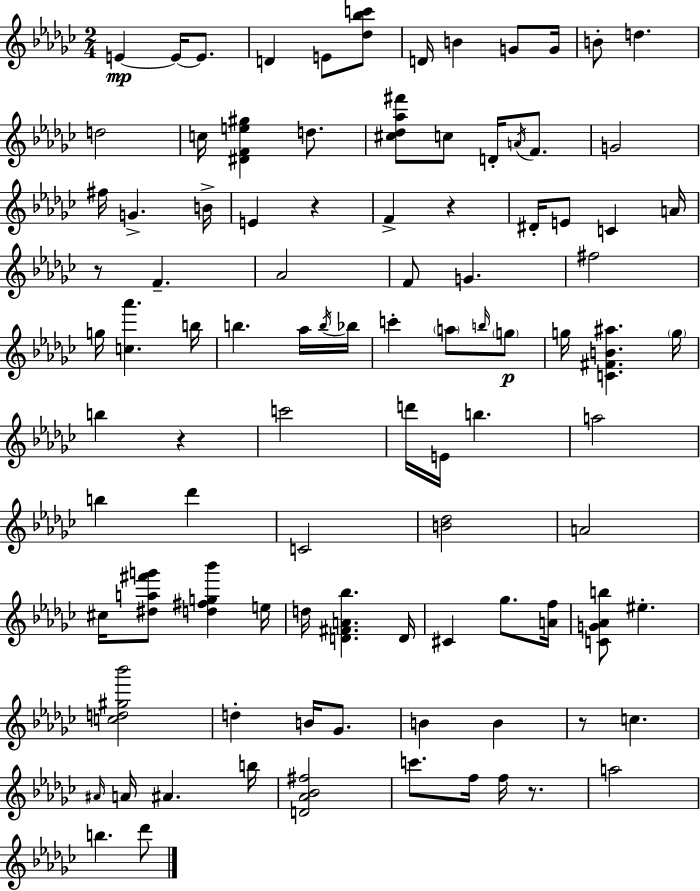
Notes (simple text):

E4/q E4/s E4/e. D4/q E4/e [Db5,Bb5,C6]/e D4/s B4/q G4/e G4/s B4/e D5/q. D5/h C5/s [D#4,F4,E5,G#5]/q D5/e. [C#5,Db5,Ab5,F#6]/e C5/e D4/s {A4/s} F4/e. G4/h F#5/s G4/q. B4/s E4/q R/q F4/q R/q D#4/s E4/e C4/q A4/s R/e F4/q. Ab4/h F4/e G4/q. F#5/h G5/s [C5,Ab6]/q. B5/s B5/q. Ab5/s {B5/s} Bb5/s C6/q A5/e {B5/s} G5/e G5/s [C4,F#4,B4,A#5]/q. G5/s B5/q R/q C6/h D6/s E4/s B5/q. A5/h B5/q Db6/q C4/h [B4,Db5]/h A4/h C#5/s [D#5,A5,F#6,G6]/e [D5,F#5,G5,Bb6]/q E5/s D5/s [D4,F#4,A4,Bb5]/q. D4/s C#4/q Gb5/e. [A4,F5]/s [C4,G4,Ab4,B5]/e E#5/q. [C5,D5,G#5,Bb6]/h D5/q B4/s Gb4/e. B4/q B4/q R/e C5/q. {A#4/s} A4/s A#4/q. B5/s [D4,Ab4,Bb4,F#5]/h C6/e. F5/s F5/s R/e. A5/h B5/q. Db6/e